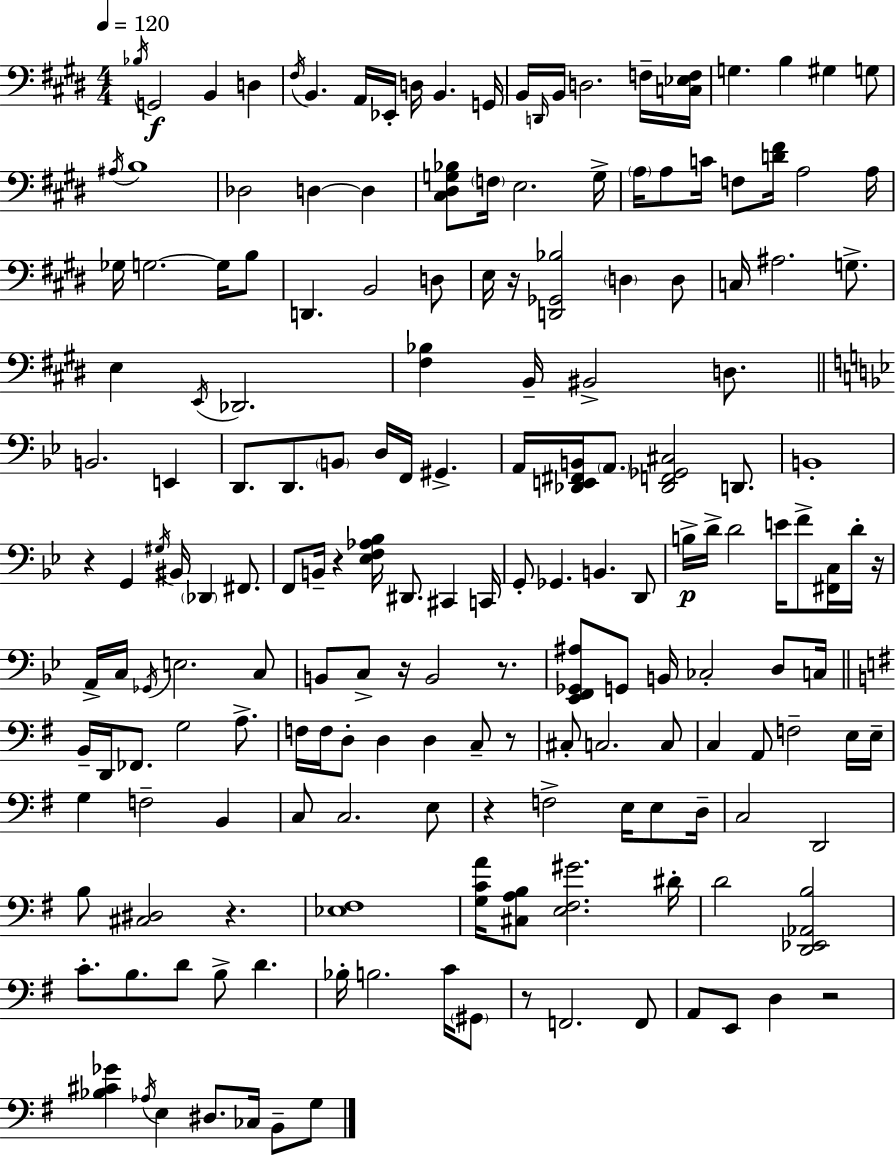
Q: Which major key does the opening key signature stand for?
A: E major